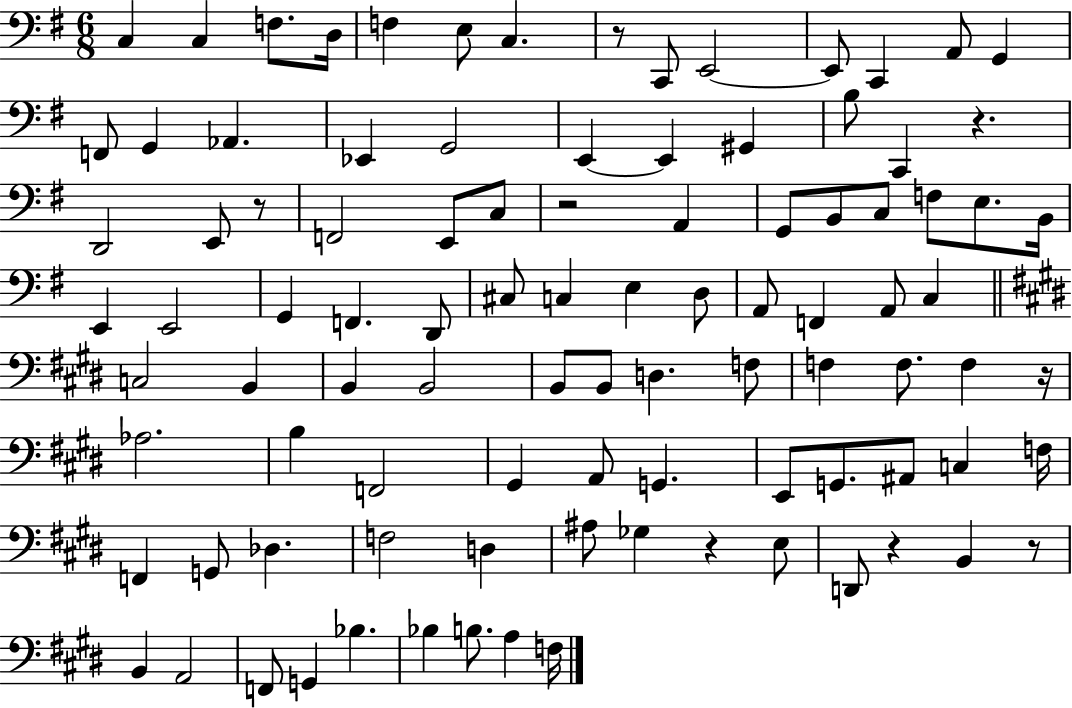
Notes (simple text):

C3/q C3/q F3/e. D3/s F3/q E3/e C3/q. R/e C2/e E2/h E2/e C2/q A2/e G2/q F2/e G2/q Ab2/q. Eb2/q G2/h E2/q E2/q G#2/q B3/e C2/q R/q. D2/h E2/e R/e F2/h E2/e C3/e R/h A2/q G2/e B2/e C3/e F3/e E3/e. B2/s E2/q E2/h G2/q F2/q. D2/e C#3/e C3/q E3/q D3/e A2/e F2/q A2/e C3/q C3/h B2/q B2/q B2/h B2/e B2/e D3/q. F3/e F3/q F3/e. F3/q R/s Ab3/h. B3/q F2/h G#2/q A2/e G2/q. E2/e G2/e. A#2/e C3/q F3/s F2/q G2/e Db3/q. F3/h D3/q A#3/e Gb3/q R/q E3/e D2/e R/q B2/q R/e B2/q A2/h F2/e G2/q Bb3/q. Bb3/q B3/e. A3/q F3/s